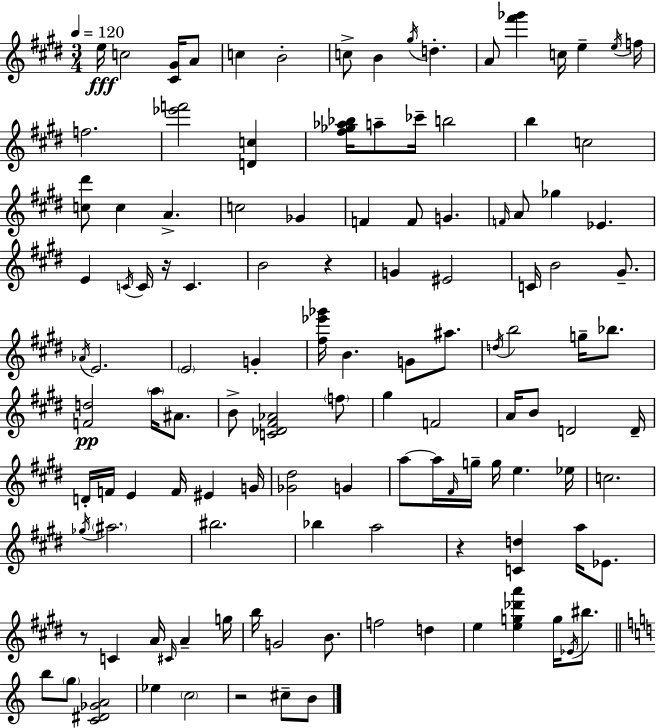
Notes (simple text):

E5/s C5/h [C#4,G#4]/s A4/e C5/q B4/h C5/e B4/q {G#5/s} D5/q. A4/e [F#6,Gb6]/q C5/s E5/q {E5/s} F5/s F5/h. [Eb6,F6]/h [D4,C5]/q [F#5,Gb5,Ab5,Bb5]/s A5/e Cb6/s B5/h B5/q C5/h [C5,D#6]/e C5/q A4/q. C5/h Gb4/q F4/q F4/e G4/q. {F4/s} A4/e Gb5/q Eb4/q. E4/q {C4/s} C4/s R/s C4/q. B4/h R/q G4/q E#4/h C4/s B4/h G#4/e. {Ab4/s} E4/h. E4/h G4/q [F#5,Eb6,Gb6]/s B4/q. G4/e A#5/e. {D5/s} B5/h G5/s Bb5/e. [F4,D5]/h A5/s A#4/e. B4/e [C4,Db4,F#4,Ab4]/h F5/e G#5/q F4/h A4/s B4/e D4/h D4/s D4/s F4/s E4/q F4/s E#4/q G4/s [Gb4,D#5]/h G4/q A5/e A5/s {F#4/s} G5/s G5/s E5/q. Eb5/s C5/h. {Gb5/s} A#5/h. B#5/h. Bb5/q A5/h R/q [C4,D5]/q A5/s Eb4/e. R/e C4/q A4/s {C#4/s} A4/q G5/s B5/s G4/h B4/e. F5/h D5/q E5/q [E5,G5,Db6,A6]/q G5/s {Eb4/s} B#5/e. B5/e G5/e [C4,D#4,Gb4,A4]/h Eb5/q C5/h R/h C#5/e B4/e